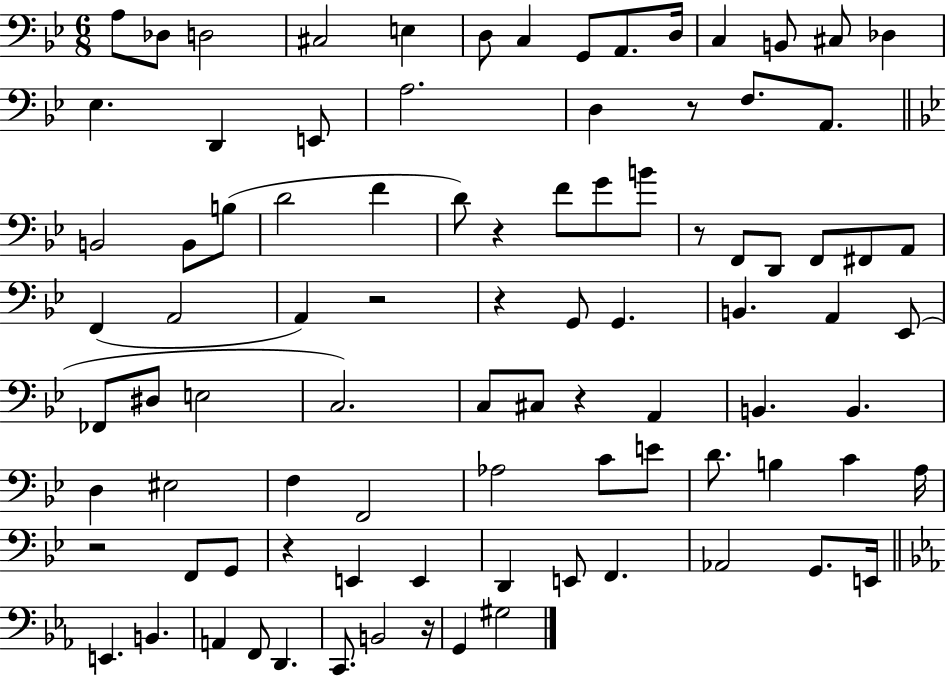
{
  \clef bass
  \numericTimeSignature
  \time 6/8
  \key bes \major
  a8 des8 d2 | cis2 e4 | d8 c4 g,8 a,8. d16 | c4 b,8 cis8 des4 | \break ees4. d,4 e,8 | a2. | d4 r8 f8. a,8. | \bar "||" \break \key g \minor b,2 b,8 b8( | d'2 f'4 | d'8) r4 f'8 g'8 b'8 | r8 f,8 d,8 f,8 fis,8 a,8 | \break f,4( a,2 | a,4) r2 | r4 g,8 g,4. | b,4. a,4 ees,8( | \break fes,8 dis8 e2 | c2.) | c8 cis8 r4 a,4 | b,4. b,4. | \break d4 eis2 | f4 f,2 | aes2 c'8 e'8 | d'8. b4 c'4 a16 | \break r2 f,8 g,8 | r4 e,4 e,4 | d,4 e,8 f,4. | aes,2 g,8. e,16 | \break \bar "||" \break \key ees \major e,4. b,4. | a,4 f,8 d,4. | c,8. b,2 r16 | g,4 gis2 | \break \bar "|."
}